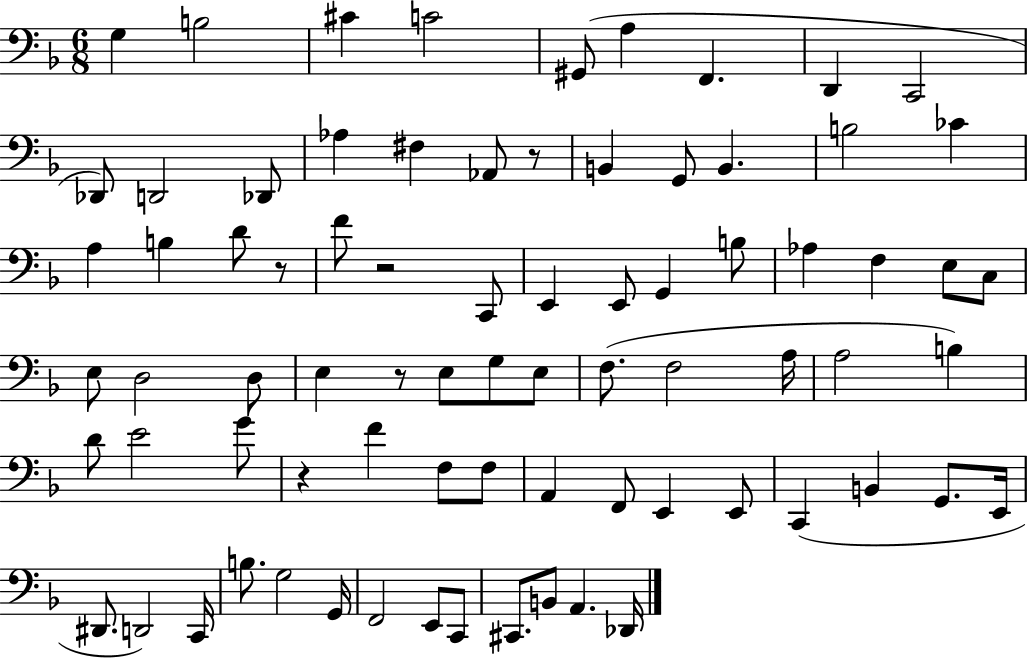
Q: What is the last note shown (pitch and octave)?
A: Db2